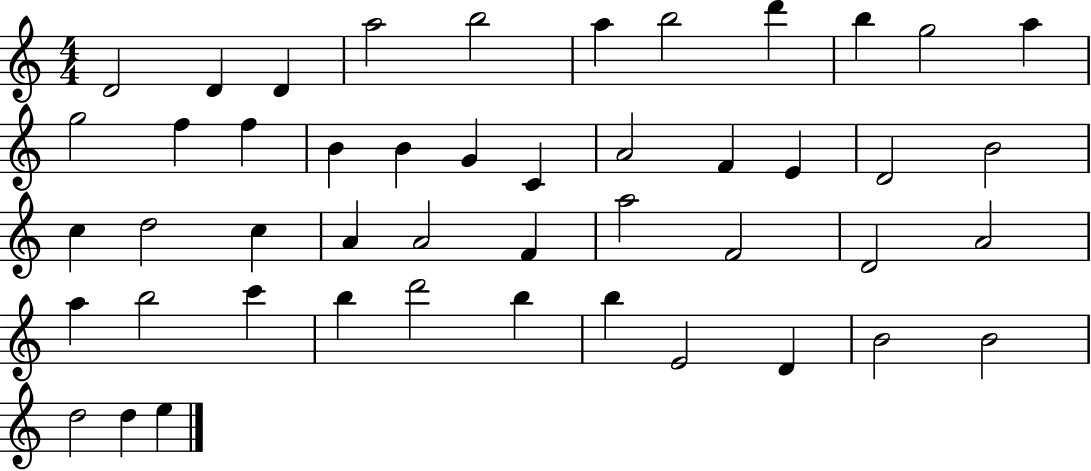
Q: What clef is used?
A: treble